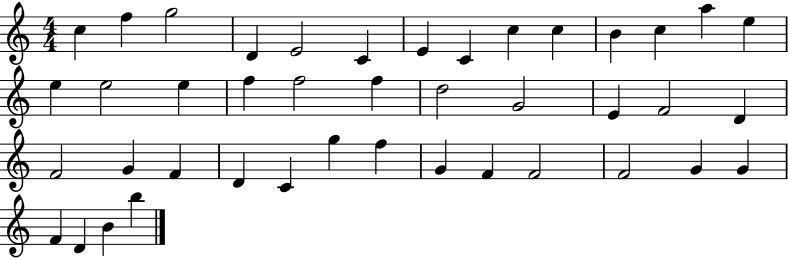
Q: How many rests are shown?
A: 0